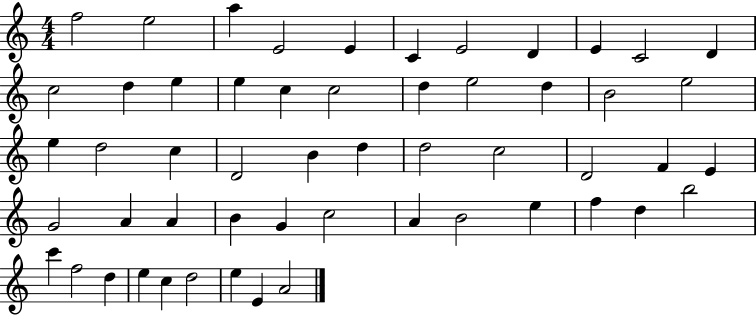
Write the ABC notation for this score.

X:1
T:
M:4/4
L:1/8
K:C
f4 e4 | a2 E4 E2 | C2 E4 D2 | E2 C4 D2 |
c4 d2 e2 | e2 c2 c4 | d2 e4 d2 | B4 e4 |
e2 d4 c2 | D4 B2 d2 | d4 c4 | D4 F2 E2 |
G4 A2 A2 | B2 G2 c4 | A2 B4 e2 | f2 d2 b4 |
c'2 f4 d2 | e2 c2 d4 | e2 E2 A4 |]